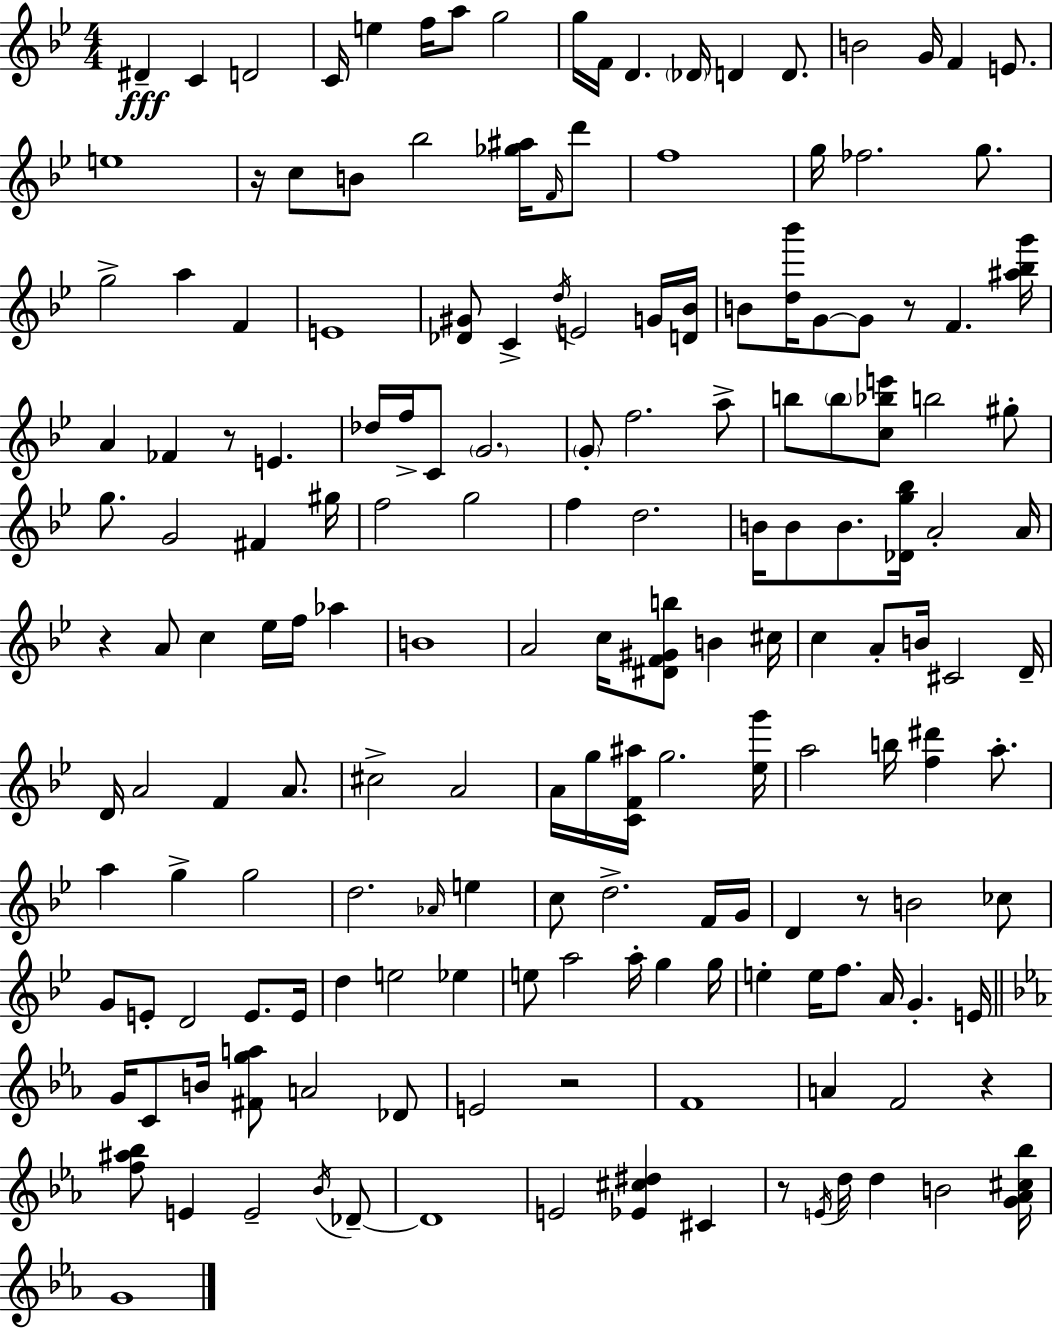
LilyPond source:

{
  \clef treble
  \numericTimeSignature
  \time 4/4
  \key bes \major
  dis'4--\fff c'4 d'2 | c'16 e''4 f''16 a''8 g''2 | g''16 f'16 d'4. \parenthesize des'16 d'4 d'8. | b'2 g'16 f'4 e'8. | \break e''1 | r16 c''8 b'8 bes''2 <ges'' ais''>16 \grace { f'16 } d'''8 | f''1 | g''16 fes''2. g''8. | \break g''2-> a''4 f'4 | e'1 | <des' gis'>8 c'4-> \acciaccatura { d''16 } e'2 g'16 <d' bes'>16 | b'8 <d'' bes'''>16 g'8~ g'8 r8 f'4. <ais'' bes'' g'''>16 | \break a'4 fes'4 r8 e'4. | des''16 f''16-> c'8 \parenthesize g'2. | \parenthesize g'8-. f''2. a''8-> | b''8 \parenthesize b''8 <c'' bes'' e'''>8 b''2 gis''8-. | \break g''8. g'2 fis'4 gis''16 | f''2 g''2 | f''4 d''2. | b'16 b'8 b'8. <des' g'' bes''>16 a'2-. a'16 | \break r4 a'8 c''4 ees''16 f''16 aes''4 | b'1 | a'2 c''16 <dis' f' gis' b''>8 b'4 cis''16 | c''4 a'8-. b'16 cis'2 d'16-- | \break d'16 a'2 f'4 a'8. | cis''2-> a'2 | a'16 g''16 <c' f' ais''>16 g''2. <ees'' g'''>16 | a''2 b''16 <f'' dis'''>4 a''8.-. | \break a''4 g''4-> g''2 | d''2. \grace { aes'16 } e''4 | c''8 d''2.-> f'16 g'16 | d'4 r8 b'2 ces''8 | \break g'8 e'8-. d'2 e'8. e'16 | d''4 e''2 ees''4 | e''8 a''2 a''16-. g''4 g''16 | e''4-. e''16 f''8. a'16 g'4.-. e'16 | \break \bar "||" \break \key c \minor g'16 c'8 b'16 <fis' g'' a''>8 a'2 des'8 | e'2 r2 | f'1 | a'4 f'2 r4 | \break <f'' ais'' bes''>8 e'4 e'2-- \acciaccatura { bes'16 } des'8--~ | des'1 | e'2 <ees' cis'' dis''>4 cis'4 | r8 \acciaccatura { e'16 } d''16 d''4 b'2 <g' aes' cis'' bes''>16 | \break g'1 | \bar "|."
}